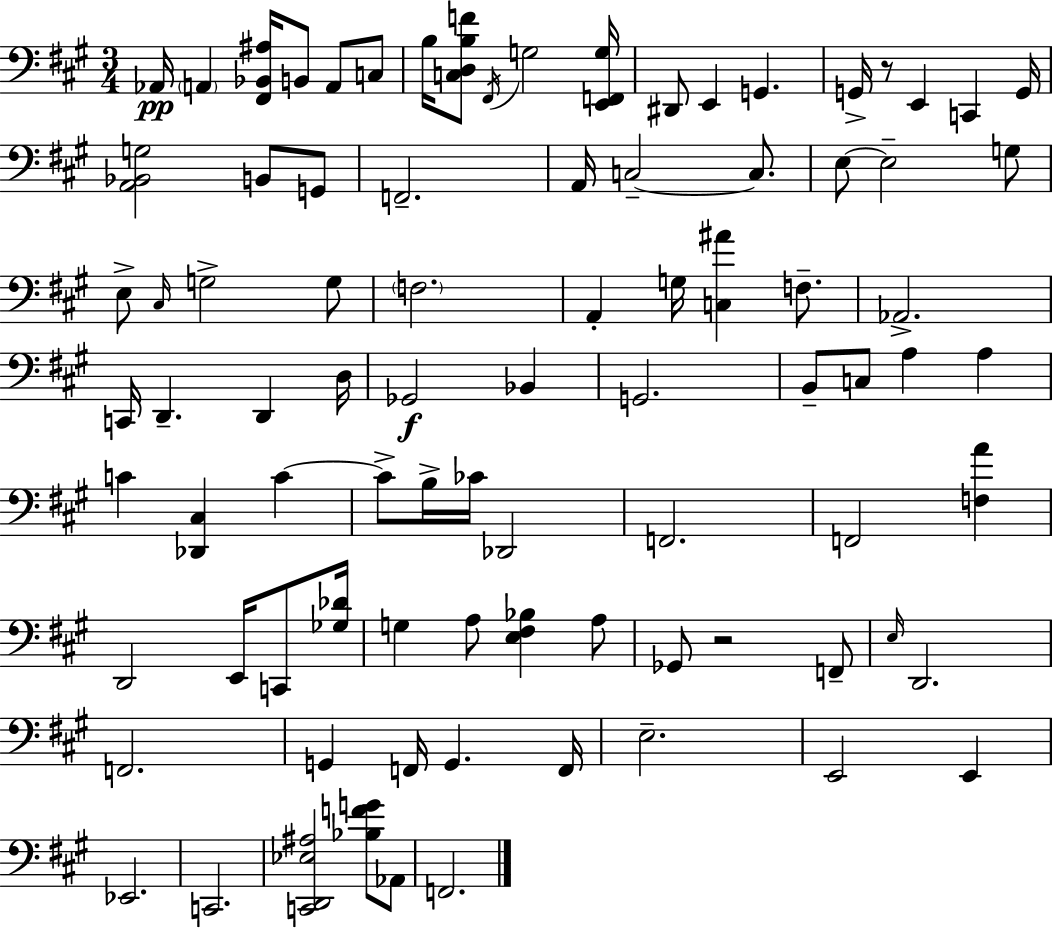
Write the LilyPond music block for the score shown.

{
  \clef bass
  \numericTimeSignature
  \time 3/4
  \key a \major
  aes,16\pp \parenthesize a,4 <fis, bes, ais>16 b,8 a,8 c8 | b16 <c d b f'>8 \acciaccatura { fis,16 } g2 <e, f, g>16 | dis,8 e,4 g,4. | g,16-> r8 e,4 c,4 g,16 | \break <a, bes, g>2 b,8 g,8 | f,2.-- | a,16 c2--~ c8. | e8~ e2-- g8 | \break e8-> \grace { cis16 } g2-> g8 | \parenthesize f2. | a,4-. g16 <c ais'>4 f8.-- | aes,2.-> | \break c,16 d,4.-- d,4 d16 | ges,2\f bes,4 | g,2. | b,8-- c8 a4 a4 | \break c'4 <des, cis>4 c'4~ | c'8-> b16-> ces'16 des,2 | f,2. | f,2 <f a'>4 | \break d,2 e,16 c,8 <ges des'>16 | g4 a8 <e fis bes>4 a8 | ges,8 r2 f,8-- | \grace { e16 } d,2. | \break f,2. | g,4 f,16 g,4. f,16 | e2.-- | e,2 e,4 | \break ees,2. | c,2. | <c, d, ees ais>2 <bes f' g'>8 aes,8 | f,2. | \break \bar "|."
}